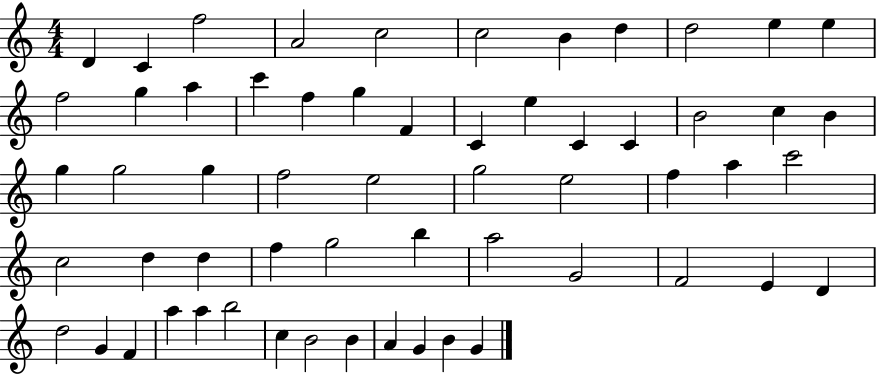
X:1
T:
M:4/4
L:1/8
K:C
D2 C2 f4 | A4 c4 | c4 B2 d2 | d4 e2 e2 |
f4 g2 a2 | c'2 f2 g2 F2 | C2 e2 C2 C2 | B4 c2 B2 |
g2 g4 g2 | f4 e4 | g4 e4 | f2 a2 c'4 |
c4 d2 d2 | f2 g4 b2 | a4 G4 | F4 E2 D2 |
d4 G2 F2 | a2 a2 b4 | c2 B4 B2 | A2 G2 B2 G2 |]